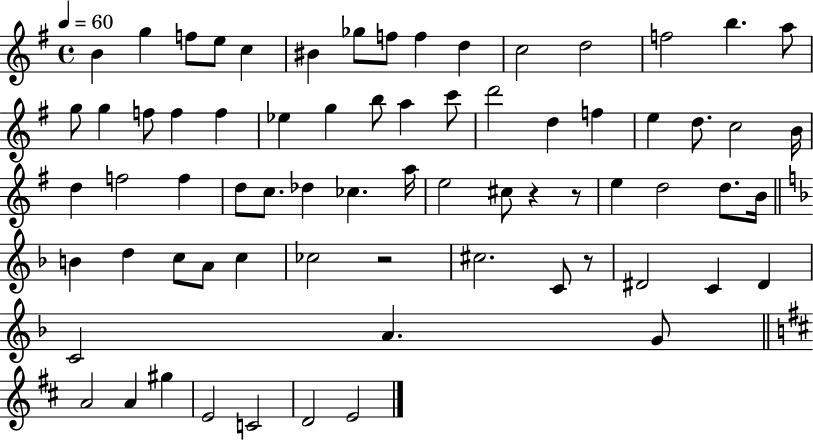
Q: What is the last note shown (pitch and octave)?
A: E4